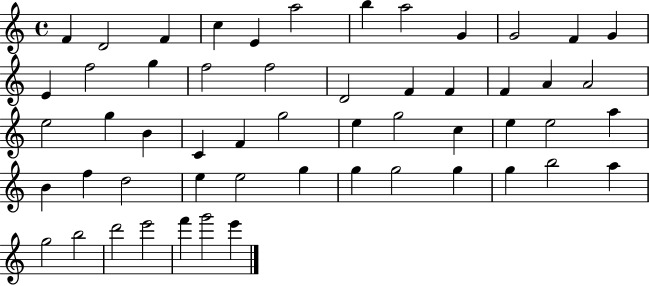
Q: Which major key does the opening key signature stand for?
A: C major